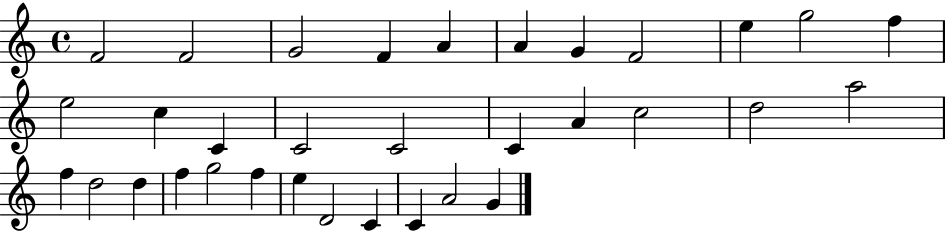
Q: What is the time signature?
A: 4/4